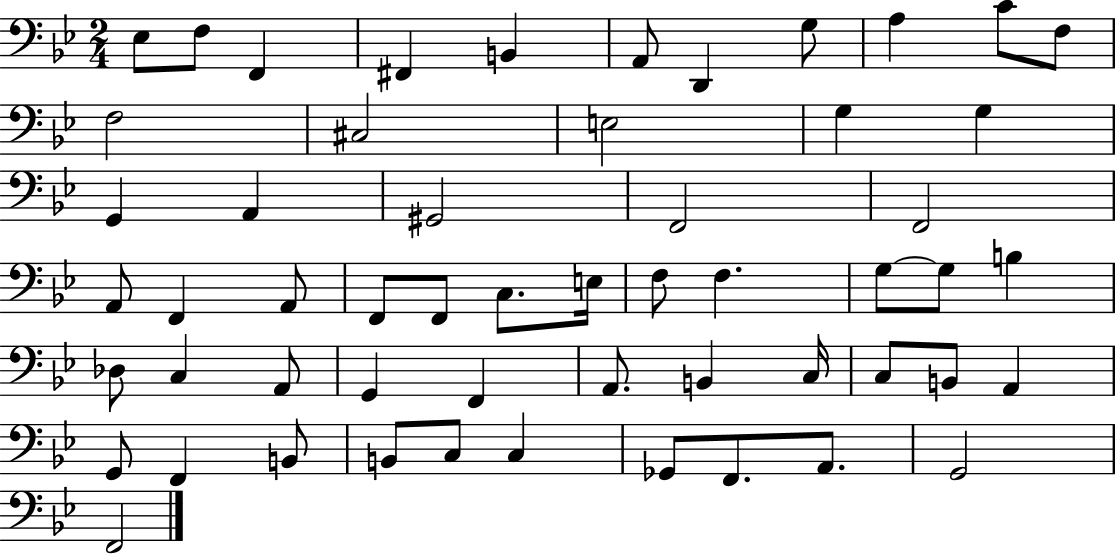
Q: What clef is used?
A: bass